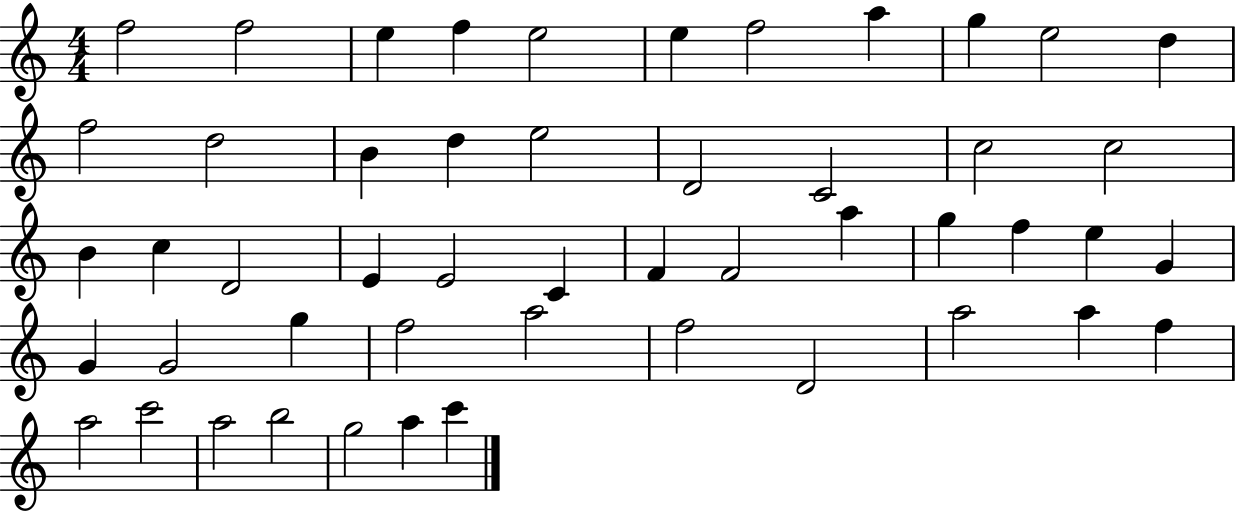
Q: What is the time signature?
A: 4/4